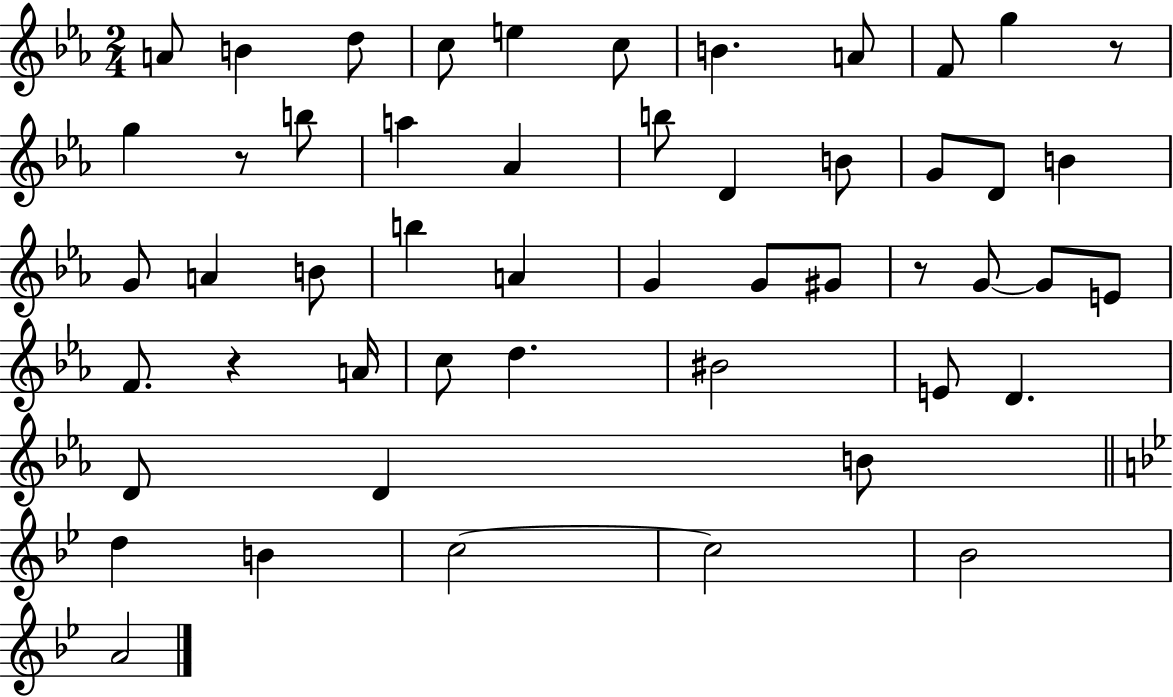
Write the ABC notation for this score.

X:1
T:
M:2/4
L:1/8
K:Eb
=A =B2 d | c =e2 c | =B3 =A | F g2 z |
g2 z =b | =a2 _A2 | =b D2 =B | G D =B2 |
G =A2 =B | =b2 =A2 | G2 G ^G | z G- G =E |
F3/2 z2 =A/2 | c d3 | ^B4 | =E D3 |
D D2 =B ||
K:Bb
d2 =B2 | c4- | c4 | B4 |
A4 |]